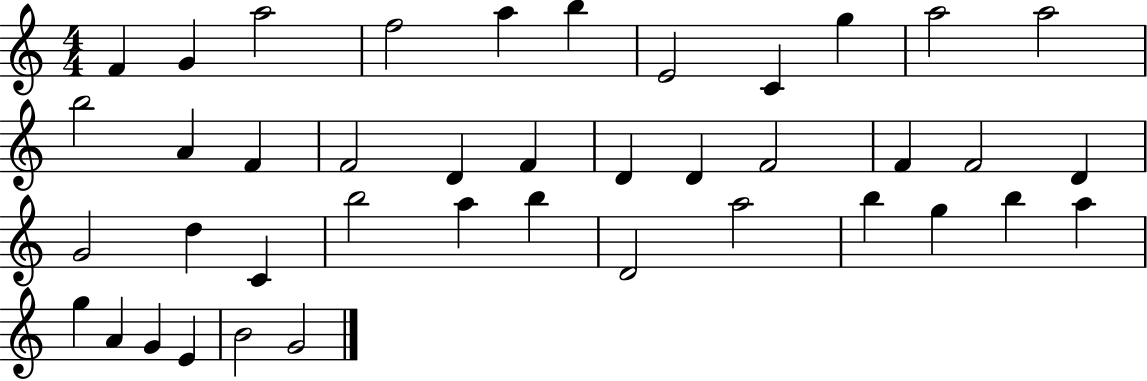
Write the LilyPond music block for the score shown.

{
  \clef treble
  \numericTimeSignature
  \time 4/4
  \key c \major
  f'4 g'4 a''2 | f''2 a''4 b''4 | e'2 c'4 g''4 | a''2 a''2 | \break b''2 a'4 f'4 | f'2 d'4 f'4 | d'4 d'4 f'2 | f'4 f'2 d'4 | \break g'2 d''4 c'4 | b''2 a''4 b''4 | d'2 a''2 | b''4 g''4 b''4 a''4 | \break g''4 a'4 g'4 e'4 | b'2 g'2 | \bar "|."
}